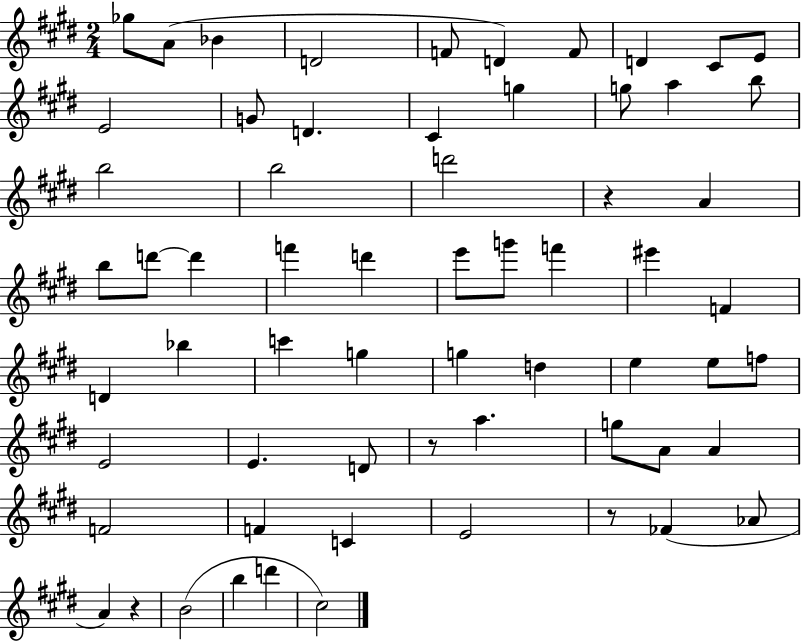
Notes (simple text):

Gb5/e A4/e Bb4/q D4/h F4/e D4/q F4/e D4/q C#4/e E4/e E4/h G4/e D4/q. C#4/q G5/q G5/e A5/q B5/e B5/h B5/h D6/h R/q A4/q B5/e D6/e D6/q F6/q D6/q E6/e G6/e F6/q E#6/q F4/q D4/q Bb5/q C6/q G5/q G5/q D5/q E5/q E5/e F5/e E4/h E4/q. D4/e R/e A5/q. G5/e A4/e A4/q F4/h F4/q C4/q E4/h R/e Fb4/q Ab4/e A4/q R/q B4/h B5/q D6/q C#5/h